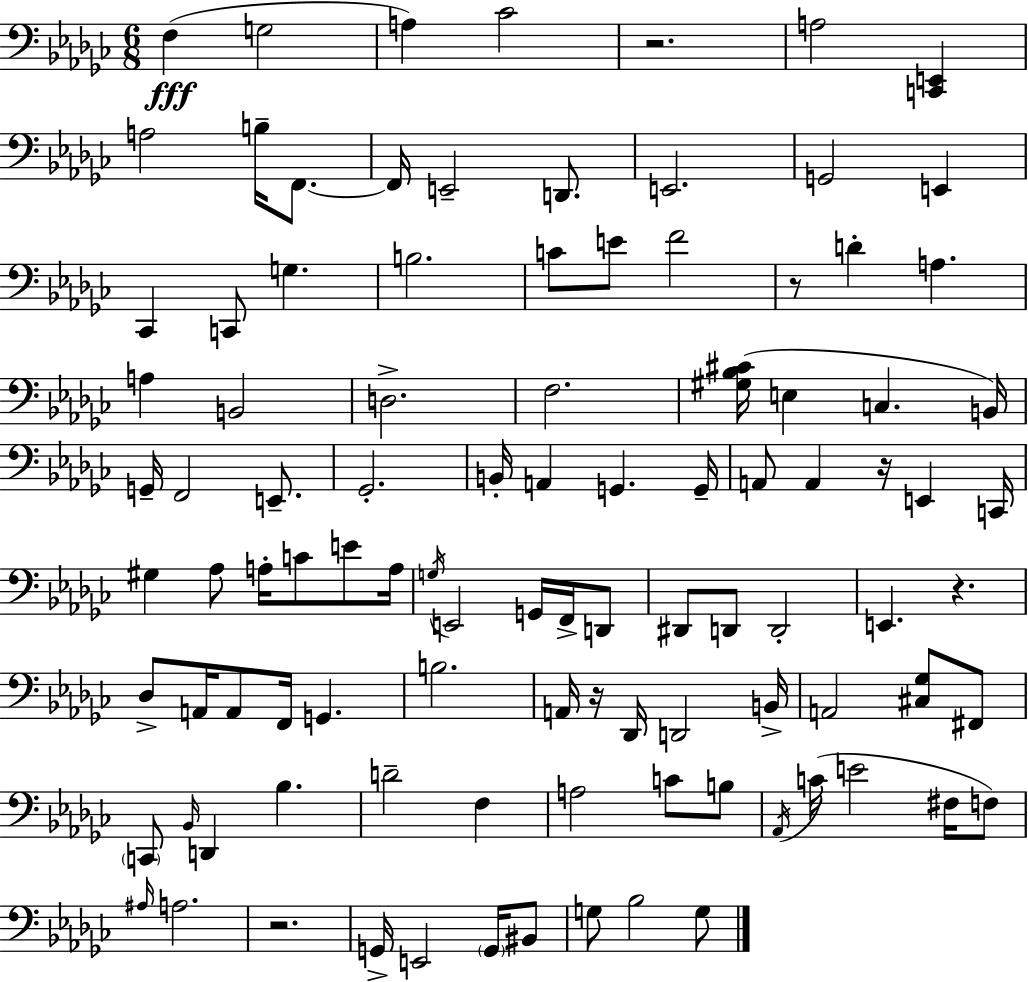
X:1
T:
M:6/8
L:1/8
K:Ebm clef=bass
(!fff!F,2 =G,4 | =A,2) C4 | z6 | =A,4 [=C,,=E,,]2 |
=A,4 !tenuto!=B,/2 F,,3/2- | F,,/2 !tenuto!=E,,4 =D,,3/2 | =E,,6 | =G,,4 =E,,2 |
C,,2 =C,, =G,3 | =B,6 | =C =E F4 | z .=D2 =A,3 |
=A,2 =B,,4 | !accent!=D,6 | F,6 | ([^G,B,^C]/2 =E,2 =C,3 =B,,/2) |
!tenuto!=G,,/2 F,,4 !tenuto!=E,,3/2 | .G,,6 | .=B,,/2 =A,,2 =G,,3 !tenuto!=G,,/2 | =A,, =A,,2 z/2 =E,,2 =C,,/2 |
^G,2 A, .=A,/2 =C =E =A,/2 | {/=G,/2} =E,,4 =G,,/2 !accent!F,,/2 =D,, | ^D,, =D,, .=D,,4 | =E,,3 z3 |
!accent!D, =A,,/2 =A,, F,,/2 =G,,3 | =B,6 | =A,,/2 z/2 D,,/2 =D,,4 !accent!=B,,/2 | =A,,4 [^C,G,] ^F,, |
=C,, {B,,/2} =D,,2 B,3 | !tenuto!=D4 F,2 | =A,4 =C =B, | {/A,,/2} (=C/2 =E4 ^F,/2 =F,) |
{^A,/2} =A,6 | z6 | !accent!=G,,/2 =E,,4 =G,,/2 ^B,, | =G, B,4 =G, |]